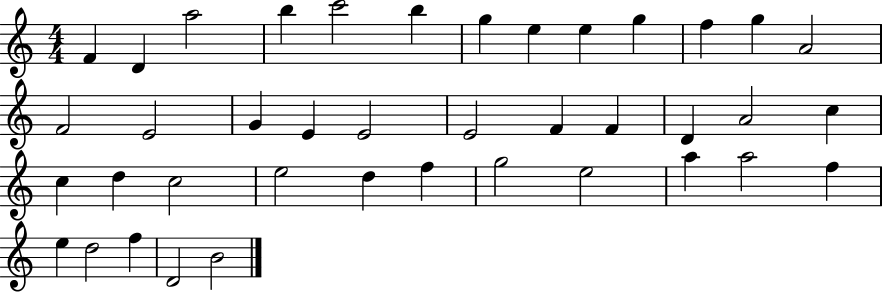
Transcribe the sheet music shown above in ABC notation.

X:1
T:
M:4/4
L:1/8
K:C
F2 D2 a4 | b2 c'4 b2 | g2 e2 e2 g2 | f2 g2 A4 |
F4 E4 | G2 E2 E4 | E4 F2 F2 | D2 A4 c2 |
c2 d2 c4 | e4 d2 f2 | g4 e4 | a2 a4 f2 |
e2 d4 f2 | D4 B4 |]